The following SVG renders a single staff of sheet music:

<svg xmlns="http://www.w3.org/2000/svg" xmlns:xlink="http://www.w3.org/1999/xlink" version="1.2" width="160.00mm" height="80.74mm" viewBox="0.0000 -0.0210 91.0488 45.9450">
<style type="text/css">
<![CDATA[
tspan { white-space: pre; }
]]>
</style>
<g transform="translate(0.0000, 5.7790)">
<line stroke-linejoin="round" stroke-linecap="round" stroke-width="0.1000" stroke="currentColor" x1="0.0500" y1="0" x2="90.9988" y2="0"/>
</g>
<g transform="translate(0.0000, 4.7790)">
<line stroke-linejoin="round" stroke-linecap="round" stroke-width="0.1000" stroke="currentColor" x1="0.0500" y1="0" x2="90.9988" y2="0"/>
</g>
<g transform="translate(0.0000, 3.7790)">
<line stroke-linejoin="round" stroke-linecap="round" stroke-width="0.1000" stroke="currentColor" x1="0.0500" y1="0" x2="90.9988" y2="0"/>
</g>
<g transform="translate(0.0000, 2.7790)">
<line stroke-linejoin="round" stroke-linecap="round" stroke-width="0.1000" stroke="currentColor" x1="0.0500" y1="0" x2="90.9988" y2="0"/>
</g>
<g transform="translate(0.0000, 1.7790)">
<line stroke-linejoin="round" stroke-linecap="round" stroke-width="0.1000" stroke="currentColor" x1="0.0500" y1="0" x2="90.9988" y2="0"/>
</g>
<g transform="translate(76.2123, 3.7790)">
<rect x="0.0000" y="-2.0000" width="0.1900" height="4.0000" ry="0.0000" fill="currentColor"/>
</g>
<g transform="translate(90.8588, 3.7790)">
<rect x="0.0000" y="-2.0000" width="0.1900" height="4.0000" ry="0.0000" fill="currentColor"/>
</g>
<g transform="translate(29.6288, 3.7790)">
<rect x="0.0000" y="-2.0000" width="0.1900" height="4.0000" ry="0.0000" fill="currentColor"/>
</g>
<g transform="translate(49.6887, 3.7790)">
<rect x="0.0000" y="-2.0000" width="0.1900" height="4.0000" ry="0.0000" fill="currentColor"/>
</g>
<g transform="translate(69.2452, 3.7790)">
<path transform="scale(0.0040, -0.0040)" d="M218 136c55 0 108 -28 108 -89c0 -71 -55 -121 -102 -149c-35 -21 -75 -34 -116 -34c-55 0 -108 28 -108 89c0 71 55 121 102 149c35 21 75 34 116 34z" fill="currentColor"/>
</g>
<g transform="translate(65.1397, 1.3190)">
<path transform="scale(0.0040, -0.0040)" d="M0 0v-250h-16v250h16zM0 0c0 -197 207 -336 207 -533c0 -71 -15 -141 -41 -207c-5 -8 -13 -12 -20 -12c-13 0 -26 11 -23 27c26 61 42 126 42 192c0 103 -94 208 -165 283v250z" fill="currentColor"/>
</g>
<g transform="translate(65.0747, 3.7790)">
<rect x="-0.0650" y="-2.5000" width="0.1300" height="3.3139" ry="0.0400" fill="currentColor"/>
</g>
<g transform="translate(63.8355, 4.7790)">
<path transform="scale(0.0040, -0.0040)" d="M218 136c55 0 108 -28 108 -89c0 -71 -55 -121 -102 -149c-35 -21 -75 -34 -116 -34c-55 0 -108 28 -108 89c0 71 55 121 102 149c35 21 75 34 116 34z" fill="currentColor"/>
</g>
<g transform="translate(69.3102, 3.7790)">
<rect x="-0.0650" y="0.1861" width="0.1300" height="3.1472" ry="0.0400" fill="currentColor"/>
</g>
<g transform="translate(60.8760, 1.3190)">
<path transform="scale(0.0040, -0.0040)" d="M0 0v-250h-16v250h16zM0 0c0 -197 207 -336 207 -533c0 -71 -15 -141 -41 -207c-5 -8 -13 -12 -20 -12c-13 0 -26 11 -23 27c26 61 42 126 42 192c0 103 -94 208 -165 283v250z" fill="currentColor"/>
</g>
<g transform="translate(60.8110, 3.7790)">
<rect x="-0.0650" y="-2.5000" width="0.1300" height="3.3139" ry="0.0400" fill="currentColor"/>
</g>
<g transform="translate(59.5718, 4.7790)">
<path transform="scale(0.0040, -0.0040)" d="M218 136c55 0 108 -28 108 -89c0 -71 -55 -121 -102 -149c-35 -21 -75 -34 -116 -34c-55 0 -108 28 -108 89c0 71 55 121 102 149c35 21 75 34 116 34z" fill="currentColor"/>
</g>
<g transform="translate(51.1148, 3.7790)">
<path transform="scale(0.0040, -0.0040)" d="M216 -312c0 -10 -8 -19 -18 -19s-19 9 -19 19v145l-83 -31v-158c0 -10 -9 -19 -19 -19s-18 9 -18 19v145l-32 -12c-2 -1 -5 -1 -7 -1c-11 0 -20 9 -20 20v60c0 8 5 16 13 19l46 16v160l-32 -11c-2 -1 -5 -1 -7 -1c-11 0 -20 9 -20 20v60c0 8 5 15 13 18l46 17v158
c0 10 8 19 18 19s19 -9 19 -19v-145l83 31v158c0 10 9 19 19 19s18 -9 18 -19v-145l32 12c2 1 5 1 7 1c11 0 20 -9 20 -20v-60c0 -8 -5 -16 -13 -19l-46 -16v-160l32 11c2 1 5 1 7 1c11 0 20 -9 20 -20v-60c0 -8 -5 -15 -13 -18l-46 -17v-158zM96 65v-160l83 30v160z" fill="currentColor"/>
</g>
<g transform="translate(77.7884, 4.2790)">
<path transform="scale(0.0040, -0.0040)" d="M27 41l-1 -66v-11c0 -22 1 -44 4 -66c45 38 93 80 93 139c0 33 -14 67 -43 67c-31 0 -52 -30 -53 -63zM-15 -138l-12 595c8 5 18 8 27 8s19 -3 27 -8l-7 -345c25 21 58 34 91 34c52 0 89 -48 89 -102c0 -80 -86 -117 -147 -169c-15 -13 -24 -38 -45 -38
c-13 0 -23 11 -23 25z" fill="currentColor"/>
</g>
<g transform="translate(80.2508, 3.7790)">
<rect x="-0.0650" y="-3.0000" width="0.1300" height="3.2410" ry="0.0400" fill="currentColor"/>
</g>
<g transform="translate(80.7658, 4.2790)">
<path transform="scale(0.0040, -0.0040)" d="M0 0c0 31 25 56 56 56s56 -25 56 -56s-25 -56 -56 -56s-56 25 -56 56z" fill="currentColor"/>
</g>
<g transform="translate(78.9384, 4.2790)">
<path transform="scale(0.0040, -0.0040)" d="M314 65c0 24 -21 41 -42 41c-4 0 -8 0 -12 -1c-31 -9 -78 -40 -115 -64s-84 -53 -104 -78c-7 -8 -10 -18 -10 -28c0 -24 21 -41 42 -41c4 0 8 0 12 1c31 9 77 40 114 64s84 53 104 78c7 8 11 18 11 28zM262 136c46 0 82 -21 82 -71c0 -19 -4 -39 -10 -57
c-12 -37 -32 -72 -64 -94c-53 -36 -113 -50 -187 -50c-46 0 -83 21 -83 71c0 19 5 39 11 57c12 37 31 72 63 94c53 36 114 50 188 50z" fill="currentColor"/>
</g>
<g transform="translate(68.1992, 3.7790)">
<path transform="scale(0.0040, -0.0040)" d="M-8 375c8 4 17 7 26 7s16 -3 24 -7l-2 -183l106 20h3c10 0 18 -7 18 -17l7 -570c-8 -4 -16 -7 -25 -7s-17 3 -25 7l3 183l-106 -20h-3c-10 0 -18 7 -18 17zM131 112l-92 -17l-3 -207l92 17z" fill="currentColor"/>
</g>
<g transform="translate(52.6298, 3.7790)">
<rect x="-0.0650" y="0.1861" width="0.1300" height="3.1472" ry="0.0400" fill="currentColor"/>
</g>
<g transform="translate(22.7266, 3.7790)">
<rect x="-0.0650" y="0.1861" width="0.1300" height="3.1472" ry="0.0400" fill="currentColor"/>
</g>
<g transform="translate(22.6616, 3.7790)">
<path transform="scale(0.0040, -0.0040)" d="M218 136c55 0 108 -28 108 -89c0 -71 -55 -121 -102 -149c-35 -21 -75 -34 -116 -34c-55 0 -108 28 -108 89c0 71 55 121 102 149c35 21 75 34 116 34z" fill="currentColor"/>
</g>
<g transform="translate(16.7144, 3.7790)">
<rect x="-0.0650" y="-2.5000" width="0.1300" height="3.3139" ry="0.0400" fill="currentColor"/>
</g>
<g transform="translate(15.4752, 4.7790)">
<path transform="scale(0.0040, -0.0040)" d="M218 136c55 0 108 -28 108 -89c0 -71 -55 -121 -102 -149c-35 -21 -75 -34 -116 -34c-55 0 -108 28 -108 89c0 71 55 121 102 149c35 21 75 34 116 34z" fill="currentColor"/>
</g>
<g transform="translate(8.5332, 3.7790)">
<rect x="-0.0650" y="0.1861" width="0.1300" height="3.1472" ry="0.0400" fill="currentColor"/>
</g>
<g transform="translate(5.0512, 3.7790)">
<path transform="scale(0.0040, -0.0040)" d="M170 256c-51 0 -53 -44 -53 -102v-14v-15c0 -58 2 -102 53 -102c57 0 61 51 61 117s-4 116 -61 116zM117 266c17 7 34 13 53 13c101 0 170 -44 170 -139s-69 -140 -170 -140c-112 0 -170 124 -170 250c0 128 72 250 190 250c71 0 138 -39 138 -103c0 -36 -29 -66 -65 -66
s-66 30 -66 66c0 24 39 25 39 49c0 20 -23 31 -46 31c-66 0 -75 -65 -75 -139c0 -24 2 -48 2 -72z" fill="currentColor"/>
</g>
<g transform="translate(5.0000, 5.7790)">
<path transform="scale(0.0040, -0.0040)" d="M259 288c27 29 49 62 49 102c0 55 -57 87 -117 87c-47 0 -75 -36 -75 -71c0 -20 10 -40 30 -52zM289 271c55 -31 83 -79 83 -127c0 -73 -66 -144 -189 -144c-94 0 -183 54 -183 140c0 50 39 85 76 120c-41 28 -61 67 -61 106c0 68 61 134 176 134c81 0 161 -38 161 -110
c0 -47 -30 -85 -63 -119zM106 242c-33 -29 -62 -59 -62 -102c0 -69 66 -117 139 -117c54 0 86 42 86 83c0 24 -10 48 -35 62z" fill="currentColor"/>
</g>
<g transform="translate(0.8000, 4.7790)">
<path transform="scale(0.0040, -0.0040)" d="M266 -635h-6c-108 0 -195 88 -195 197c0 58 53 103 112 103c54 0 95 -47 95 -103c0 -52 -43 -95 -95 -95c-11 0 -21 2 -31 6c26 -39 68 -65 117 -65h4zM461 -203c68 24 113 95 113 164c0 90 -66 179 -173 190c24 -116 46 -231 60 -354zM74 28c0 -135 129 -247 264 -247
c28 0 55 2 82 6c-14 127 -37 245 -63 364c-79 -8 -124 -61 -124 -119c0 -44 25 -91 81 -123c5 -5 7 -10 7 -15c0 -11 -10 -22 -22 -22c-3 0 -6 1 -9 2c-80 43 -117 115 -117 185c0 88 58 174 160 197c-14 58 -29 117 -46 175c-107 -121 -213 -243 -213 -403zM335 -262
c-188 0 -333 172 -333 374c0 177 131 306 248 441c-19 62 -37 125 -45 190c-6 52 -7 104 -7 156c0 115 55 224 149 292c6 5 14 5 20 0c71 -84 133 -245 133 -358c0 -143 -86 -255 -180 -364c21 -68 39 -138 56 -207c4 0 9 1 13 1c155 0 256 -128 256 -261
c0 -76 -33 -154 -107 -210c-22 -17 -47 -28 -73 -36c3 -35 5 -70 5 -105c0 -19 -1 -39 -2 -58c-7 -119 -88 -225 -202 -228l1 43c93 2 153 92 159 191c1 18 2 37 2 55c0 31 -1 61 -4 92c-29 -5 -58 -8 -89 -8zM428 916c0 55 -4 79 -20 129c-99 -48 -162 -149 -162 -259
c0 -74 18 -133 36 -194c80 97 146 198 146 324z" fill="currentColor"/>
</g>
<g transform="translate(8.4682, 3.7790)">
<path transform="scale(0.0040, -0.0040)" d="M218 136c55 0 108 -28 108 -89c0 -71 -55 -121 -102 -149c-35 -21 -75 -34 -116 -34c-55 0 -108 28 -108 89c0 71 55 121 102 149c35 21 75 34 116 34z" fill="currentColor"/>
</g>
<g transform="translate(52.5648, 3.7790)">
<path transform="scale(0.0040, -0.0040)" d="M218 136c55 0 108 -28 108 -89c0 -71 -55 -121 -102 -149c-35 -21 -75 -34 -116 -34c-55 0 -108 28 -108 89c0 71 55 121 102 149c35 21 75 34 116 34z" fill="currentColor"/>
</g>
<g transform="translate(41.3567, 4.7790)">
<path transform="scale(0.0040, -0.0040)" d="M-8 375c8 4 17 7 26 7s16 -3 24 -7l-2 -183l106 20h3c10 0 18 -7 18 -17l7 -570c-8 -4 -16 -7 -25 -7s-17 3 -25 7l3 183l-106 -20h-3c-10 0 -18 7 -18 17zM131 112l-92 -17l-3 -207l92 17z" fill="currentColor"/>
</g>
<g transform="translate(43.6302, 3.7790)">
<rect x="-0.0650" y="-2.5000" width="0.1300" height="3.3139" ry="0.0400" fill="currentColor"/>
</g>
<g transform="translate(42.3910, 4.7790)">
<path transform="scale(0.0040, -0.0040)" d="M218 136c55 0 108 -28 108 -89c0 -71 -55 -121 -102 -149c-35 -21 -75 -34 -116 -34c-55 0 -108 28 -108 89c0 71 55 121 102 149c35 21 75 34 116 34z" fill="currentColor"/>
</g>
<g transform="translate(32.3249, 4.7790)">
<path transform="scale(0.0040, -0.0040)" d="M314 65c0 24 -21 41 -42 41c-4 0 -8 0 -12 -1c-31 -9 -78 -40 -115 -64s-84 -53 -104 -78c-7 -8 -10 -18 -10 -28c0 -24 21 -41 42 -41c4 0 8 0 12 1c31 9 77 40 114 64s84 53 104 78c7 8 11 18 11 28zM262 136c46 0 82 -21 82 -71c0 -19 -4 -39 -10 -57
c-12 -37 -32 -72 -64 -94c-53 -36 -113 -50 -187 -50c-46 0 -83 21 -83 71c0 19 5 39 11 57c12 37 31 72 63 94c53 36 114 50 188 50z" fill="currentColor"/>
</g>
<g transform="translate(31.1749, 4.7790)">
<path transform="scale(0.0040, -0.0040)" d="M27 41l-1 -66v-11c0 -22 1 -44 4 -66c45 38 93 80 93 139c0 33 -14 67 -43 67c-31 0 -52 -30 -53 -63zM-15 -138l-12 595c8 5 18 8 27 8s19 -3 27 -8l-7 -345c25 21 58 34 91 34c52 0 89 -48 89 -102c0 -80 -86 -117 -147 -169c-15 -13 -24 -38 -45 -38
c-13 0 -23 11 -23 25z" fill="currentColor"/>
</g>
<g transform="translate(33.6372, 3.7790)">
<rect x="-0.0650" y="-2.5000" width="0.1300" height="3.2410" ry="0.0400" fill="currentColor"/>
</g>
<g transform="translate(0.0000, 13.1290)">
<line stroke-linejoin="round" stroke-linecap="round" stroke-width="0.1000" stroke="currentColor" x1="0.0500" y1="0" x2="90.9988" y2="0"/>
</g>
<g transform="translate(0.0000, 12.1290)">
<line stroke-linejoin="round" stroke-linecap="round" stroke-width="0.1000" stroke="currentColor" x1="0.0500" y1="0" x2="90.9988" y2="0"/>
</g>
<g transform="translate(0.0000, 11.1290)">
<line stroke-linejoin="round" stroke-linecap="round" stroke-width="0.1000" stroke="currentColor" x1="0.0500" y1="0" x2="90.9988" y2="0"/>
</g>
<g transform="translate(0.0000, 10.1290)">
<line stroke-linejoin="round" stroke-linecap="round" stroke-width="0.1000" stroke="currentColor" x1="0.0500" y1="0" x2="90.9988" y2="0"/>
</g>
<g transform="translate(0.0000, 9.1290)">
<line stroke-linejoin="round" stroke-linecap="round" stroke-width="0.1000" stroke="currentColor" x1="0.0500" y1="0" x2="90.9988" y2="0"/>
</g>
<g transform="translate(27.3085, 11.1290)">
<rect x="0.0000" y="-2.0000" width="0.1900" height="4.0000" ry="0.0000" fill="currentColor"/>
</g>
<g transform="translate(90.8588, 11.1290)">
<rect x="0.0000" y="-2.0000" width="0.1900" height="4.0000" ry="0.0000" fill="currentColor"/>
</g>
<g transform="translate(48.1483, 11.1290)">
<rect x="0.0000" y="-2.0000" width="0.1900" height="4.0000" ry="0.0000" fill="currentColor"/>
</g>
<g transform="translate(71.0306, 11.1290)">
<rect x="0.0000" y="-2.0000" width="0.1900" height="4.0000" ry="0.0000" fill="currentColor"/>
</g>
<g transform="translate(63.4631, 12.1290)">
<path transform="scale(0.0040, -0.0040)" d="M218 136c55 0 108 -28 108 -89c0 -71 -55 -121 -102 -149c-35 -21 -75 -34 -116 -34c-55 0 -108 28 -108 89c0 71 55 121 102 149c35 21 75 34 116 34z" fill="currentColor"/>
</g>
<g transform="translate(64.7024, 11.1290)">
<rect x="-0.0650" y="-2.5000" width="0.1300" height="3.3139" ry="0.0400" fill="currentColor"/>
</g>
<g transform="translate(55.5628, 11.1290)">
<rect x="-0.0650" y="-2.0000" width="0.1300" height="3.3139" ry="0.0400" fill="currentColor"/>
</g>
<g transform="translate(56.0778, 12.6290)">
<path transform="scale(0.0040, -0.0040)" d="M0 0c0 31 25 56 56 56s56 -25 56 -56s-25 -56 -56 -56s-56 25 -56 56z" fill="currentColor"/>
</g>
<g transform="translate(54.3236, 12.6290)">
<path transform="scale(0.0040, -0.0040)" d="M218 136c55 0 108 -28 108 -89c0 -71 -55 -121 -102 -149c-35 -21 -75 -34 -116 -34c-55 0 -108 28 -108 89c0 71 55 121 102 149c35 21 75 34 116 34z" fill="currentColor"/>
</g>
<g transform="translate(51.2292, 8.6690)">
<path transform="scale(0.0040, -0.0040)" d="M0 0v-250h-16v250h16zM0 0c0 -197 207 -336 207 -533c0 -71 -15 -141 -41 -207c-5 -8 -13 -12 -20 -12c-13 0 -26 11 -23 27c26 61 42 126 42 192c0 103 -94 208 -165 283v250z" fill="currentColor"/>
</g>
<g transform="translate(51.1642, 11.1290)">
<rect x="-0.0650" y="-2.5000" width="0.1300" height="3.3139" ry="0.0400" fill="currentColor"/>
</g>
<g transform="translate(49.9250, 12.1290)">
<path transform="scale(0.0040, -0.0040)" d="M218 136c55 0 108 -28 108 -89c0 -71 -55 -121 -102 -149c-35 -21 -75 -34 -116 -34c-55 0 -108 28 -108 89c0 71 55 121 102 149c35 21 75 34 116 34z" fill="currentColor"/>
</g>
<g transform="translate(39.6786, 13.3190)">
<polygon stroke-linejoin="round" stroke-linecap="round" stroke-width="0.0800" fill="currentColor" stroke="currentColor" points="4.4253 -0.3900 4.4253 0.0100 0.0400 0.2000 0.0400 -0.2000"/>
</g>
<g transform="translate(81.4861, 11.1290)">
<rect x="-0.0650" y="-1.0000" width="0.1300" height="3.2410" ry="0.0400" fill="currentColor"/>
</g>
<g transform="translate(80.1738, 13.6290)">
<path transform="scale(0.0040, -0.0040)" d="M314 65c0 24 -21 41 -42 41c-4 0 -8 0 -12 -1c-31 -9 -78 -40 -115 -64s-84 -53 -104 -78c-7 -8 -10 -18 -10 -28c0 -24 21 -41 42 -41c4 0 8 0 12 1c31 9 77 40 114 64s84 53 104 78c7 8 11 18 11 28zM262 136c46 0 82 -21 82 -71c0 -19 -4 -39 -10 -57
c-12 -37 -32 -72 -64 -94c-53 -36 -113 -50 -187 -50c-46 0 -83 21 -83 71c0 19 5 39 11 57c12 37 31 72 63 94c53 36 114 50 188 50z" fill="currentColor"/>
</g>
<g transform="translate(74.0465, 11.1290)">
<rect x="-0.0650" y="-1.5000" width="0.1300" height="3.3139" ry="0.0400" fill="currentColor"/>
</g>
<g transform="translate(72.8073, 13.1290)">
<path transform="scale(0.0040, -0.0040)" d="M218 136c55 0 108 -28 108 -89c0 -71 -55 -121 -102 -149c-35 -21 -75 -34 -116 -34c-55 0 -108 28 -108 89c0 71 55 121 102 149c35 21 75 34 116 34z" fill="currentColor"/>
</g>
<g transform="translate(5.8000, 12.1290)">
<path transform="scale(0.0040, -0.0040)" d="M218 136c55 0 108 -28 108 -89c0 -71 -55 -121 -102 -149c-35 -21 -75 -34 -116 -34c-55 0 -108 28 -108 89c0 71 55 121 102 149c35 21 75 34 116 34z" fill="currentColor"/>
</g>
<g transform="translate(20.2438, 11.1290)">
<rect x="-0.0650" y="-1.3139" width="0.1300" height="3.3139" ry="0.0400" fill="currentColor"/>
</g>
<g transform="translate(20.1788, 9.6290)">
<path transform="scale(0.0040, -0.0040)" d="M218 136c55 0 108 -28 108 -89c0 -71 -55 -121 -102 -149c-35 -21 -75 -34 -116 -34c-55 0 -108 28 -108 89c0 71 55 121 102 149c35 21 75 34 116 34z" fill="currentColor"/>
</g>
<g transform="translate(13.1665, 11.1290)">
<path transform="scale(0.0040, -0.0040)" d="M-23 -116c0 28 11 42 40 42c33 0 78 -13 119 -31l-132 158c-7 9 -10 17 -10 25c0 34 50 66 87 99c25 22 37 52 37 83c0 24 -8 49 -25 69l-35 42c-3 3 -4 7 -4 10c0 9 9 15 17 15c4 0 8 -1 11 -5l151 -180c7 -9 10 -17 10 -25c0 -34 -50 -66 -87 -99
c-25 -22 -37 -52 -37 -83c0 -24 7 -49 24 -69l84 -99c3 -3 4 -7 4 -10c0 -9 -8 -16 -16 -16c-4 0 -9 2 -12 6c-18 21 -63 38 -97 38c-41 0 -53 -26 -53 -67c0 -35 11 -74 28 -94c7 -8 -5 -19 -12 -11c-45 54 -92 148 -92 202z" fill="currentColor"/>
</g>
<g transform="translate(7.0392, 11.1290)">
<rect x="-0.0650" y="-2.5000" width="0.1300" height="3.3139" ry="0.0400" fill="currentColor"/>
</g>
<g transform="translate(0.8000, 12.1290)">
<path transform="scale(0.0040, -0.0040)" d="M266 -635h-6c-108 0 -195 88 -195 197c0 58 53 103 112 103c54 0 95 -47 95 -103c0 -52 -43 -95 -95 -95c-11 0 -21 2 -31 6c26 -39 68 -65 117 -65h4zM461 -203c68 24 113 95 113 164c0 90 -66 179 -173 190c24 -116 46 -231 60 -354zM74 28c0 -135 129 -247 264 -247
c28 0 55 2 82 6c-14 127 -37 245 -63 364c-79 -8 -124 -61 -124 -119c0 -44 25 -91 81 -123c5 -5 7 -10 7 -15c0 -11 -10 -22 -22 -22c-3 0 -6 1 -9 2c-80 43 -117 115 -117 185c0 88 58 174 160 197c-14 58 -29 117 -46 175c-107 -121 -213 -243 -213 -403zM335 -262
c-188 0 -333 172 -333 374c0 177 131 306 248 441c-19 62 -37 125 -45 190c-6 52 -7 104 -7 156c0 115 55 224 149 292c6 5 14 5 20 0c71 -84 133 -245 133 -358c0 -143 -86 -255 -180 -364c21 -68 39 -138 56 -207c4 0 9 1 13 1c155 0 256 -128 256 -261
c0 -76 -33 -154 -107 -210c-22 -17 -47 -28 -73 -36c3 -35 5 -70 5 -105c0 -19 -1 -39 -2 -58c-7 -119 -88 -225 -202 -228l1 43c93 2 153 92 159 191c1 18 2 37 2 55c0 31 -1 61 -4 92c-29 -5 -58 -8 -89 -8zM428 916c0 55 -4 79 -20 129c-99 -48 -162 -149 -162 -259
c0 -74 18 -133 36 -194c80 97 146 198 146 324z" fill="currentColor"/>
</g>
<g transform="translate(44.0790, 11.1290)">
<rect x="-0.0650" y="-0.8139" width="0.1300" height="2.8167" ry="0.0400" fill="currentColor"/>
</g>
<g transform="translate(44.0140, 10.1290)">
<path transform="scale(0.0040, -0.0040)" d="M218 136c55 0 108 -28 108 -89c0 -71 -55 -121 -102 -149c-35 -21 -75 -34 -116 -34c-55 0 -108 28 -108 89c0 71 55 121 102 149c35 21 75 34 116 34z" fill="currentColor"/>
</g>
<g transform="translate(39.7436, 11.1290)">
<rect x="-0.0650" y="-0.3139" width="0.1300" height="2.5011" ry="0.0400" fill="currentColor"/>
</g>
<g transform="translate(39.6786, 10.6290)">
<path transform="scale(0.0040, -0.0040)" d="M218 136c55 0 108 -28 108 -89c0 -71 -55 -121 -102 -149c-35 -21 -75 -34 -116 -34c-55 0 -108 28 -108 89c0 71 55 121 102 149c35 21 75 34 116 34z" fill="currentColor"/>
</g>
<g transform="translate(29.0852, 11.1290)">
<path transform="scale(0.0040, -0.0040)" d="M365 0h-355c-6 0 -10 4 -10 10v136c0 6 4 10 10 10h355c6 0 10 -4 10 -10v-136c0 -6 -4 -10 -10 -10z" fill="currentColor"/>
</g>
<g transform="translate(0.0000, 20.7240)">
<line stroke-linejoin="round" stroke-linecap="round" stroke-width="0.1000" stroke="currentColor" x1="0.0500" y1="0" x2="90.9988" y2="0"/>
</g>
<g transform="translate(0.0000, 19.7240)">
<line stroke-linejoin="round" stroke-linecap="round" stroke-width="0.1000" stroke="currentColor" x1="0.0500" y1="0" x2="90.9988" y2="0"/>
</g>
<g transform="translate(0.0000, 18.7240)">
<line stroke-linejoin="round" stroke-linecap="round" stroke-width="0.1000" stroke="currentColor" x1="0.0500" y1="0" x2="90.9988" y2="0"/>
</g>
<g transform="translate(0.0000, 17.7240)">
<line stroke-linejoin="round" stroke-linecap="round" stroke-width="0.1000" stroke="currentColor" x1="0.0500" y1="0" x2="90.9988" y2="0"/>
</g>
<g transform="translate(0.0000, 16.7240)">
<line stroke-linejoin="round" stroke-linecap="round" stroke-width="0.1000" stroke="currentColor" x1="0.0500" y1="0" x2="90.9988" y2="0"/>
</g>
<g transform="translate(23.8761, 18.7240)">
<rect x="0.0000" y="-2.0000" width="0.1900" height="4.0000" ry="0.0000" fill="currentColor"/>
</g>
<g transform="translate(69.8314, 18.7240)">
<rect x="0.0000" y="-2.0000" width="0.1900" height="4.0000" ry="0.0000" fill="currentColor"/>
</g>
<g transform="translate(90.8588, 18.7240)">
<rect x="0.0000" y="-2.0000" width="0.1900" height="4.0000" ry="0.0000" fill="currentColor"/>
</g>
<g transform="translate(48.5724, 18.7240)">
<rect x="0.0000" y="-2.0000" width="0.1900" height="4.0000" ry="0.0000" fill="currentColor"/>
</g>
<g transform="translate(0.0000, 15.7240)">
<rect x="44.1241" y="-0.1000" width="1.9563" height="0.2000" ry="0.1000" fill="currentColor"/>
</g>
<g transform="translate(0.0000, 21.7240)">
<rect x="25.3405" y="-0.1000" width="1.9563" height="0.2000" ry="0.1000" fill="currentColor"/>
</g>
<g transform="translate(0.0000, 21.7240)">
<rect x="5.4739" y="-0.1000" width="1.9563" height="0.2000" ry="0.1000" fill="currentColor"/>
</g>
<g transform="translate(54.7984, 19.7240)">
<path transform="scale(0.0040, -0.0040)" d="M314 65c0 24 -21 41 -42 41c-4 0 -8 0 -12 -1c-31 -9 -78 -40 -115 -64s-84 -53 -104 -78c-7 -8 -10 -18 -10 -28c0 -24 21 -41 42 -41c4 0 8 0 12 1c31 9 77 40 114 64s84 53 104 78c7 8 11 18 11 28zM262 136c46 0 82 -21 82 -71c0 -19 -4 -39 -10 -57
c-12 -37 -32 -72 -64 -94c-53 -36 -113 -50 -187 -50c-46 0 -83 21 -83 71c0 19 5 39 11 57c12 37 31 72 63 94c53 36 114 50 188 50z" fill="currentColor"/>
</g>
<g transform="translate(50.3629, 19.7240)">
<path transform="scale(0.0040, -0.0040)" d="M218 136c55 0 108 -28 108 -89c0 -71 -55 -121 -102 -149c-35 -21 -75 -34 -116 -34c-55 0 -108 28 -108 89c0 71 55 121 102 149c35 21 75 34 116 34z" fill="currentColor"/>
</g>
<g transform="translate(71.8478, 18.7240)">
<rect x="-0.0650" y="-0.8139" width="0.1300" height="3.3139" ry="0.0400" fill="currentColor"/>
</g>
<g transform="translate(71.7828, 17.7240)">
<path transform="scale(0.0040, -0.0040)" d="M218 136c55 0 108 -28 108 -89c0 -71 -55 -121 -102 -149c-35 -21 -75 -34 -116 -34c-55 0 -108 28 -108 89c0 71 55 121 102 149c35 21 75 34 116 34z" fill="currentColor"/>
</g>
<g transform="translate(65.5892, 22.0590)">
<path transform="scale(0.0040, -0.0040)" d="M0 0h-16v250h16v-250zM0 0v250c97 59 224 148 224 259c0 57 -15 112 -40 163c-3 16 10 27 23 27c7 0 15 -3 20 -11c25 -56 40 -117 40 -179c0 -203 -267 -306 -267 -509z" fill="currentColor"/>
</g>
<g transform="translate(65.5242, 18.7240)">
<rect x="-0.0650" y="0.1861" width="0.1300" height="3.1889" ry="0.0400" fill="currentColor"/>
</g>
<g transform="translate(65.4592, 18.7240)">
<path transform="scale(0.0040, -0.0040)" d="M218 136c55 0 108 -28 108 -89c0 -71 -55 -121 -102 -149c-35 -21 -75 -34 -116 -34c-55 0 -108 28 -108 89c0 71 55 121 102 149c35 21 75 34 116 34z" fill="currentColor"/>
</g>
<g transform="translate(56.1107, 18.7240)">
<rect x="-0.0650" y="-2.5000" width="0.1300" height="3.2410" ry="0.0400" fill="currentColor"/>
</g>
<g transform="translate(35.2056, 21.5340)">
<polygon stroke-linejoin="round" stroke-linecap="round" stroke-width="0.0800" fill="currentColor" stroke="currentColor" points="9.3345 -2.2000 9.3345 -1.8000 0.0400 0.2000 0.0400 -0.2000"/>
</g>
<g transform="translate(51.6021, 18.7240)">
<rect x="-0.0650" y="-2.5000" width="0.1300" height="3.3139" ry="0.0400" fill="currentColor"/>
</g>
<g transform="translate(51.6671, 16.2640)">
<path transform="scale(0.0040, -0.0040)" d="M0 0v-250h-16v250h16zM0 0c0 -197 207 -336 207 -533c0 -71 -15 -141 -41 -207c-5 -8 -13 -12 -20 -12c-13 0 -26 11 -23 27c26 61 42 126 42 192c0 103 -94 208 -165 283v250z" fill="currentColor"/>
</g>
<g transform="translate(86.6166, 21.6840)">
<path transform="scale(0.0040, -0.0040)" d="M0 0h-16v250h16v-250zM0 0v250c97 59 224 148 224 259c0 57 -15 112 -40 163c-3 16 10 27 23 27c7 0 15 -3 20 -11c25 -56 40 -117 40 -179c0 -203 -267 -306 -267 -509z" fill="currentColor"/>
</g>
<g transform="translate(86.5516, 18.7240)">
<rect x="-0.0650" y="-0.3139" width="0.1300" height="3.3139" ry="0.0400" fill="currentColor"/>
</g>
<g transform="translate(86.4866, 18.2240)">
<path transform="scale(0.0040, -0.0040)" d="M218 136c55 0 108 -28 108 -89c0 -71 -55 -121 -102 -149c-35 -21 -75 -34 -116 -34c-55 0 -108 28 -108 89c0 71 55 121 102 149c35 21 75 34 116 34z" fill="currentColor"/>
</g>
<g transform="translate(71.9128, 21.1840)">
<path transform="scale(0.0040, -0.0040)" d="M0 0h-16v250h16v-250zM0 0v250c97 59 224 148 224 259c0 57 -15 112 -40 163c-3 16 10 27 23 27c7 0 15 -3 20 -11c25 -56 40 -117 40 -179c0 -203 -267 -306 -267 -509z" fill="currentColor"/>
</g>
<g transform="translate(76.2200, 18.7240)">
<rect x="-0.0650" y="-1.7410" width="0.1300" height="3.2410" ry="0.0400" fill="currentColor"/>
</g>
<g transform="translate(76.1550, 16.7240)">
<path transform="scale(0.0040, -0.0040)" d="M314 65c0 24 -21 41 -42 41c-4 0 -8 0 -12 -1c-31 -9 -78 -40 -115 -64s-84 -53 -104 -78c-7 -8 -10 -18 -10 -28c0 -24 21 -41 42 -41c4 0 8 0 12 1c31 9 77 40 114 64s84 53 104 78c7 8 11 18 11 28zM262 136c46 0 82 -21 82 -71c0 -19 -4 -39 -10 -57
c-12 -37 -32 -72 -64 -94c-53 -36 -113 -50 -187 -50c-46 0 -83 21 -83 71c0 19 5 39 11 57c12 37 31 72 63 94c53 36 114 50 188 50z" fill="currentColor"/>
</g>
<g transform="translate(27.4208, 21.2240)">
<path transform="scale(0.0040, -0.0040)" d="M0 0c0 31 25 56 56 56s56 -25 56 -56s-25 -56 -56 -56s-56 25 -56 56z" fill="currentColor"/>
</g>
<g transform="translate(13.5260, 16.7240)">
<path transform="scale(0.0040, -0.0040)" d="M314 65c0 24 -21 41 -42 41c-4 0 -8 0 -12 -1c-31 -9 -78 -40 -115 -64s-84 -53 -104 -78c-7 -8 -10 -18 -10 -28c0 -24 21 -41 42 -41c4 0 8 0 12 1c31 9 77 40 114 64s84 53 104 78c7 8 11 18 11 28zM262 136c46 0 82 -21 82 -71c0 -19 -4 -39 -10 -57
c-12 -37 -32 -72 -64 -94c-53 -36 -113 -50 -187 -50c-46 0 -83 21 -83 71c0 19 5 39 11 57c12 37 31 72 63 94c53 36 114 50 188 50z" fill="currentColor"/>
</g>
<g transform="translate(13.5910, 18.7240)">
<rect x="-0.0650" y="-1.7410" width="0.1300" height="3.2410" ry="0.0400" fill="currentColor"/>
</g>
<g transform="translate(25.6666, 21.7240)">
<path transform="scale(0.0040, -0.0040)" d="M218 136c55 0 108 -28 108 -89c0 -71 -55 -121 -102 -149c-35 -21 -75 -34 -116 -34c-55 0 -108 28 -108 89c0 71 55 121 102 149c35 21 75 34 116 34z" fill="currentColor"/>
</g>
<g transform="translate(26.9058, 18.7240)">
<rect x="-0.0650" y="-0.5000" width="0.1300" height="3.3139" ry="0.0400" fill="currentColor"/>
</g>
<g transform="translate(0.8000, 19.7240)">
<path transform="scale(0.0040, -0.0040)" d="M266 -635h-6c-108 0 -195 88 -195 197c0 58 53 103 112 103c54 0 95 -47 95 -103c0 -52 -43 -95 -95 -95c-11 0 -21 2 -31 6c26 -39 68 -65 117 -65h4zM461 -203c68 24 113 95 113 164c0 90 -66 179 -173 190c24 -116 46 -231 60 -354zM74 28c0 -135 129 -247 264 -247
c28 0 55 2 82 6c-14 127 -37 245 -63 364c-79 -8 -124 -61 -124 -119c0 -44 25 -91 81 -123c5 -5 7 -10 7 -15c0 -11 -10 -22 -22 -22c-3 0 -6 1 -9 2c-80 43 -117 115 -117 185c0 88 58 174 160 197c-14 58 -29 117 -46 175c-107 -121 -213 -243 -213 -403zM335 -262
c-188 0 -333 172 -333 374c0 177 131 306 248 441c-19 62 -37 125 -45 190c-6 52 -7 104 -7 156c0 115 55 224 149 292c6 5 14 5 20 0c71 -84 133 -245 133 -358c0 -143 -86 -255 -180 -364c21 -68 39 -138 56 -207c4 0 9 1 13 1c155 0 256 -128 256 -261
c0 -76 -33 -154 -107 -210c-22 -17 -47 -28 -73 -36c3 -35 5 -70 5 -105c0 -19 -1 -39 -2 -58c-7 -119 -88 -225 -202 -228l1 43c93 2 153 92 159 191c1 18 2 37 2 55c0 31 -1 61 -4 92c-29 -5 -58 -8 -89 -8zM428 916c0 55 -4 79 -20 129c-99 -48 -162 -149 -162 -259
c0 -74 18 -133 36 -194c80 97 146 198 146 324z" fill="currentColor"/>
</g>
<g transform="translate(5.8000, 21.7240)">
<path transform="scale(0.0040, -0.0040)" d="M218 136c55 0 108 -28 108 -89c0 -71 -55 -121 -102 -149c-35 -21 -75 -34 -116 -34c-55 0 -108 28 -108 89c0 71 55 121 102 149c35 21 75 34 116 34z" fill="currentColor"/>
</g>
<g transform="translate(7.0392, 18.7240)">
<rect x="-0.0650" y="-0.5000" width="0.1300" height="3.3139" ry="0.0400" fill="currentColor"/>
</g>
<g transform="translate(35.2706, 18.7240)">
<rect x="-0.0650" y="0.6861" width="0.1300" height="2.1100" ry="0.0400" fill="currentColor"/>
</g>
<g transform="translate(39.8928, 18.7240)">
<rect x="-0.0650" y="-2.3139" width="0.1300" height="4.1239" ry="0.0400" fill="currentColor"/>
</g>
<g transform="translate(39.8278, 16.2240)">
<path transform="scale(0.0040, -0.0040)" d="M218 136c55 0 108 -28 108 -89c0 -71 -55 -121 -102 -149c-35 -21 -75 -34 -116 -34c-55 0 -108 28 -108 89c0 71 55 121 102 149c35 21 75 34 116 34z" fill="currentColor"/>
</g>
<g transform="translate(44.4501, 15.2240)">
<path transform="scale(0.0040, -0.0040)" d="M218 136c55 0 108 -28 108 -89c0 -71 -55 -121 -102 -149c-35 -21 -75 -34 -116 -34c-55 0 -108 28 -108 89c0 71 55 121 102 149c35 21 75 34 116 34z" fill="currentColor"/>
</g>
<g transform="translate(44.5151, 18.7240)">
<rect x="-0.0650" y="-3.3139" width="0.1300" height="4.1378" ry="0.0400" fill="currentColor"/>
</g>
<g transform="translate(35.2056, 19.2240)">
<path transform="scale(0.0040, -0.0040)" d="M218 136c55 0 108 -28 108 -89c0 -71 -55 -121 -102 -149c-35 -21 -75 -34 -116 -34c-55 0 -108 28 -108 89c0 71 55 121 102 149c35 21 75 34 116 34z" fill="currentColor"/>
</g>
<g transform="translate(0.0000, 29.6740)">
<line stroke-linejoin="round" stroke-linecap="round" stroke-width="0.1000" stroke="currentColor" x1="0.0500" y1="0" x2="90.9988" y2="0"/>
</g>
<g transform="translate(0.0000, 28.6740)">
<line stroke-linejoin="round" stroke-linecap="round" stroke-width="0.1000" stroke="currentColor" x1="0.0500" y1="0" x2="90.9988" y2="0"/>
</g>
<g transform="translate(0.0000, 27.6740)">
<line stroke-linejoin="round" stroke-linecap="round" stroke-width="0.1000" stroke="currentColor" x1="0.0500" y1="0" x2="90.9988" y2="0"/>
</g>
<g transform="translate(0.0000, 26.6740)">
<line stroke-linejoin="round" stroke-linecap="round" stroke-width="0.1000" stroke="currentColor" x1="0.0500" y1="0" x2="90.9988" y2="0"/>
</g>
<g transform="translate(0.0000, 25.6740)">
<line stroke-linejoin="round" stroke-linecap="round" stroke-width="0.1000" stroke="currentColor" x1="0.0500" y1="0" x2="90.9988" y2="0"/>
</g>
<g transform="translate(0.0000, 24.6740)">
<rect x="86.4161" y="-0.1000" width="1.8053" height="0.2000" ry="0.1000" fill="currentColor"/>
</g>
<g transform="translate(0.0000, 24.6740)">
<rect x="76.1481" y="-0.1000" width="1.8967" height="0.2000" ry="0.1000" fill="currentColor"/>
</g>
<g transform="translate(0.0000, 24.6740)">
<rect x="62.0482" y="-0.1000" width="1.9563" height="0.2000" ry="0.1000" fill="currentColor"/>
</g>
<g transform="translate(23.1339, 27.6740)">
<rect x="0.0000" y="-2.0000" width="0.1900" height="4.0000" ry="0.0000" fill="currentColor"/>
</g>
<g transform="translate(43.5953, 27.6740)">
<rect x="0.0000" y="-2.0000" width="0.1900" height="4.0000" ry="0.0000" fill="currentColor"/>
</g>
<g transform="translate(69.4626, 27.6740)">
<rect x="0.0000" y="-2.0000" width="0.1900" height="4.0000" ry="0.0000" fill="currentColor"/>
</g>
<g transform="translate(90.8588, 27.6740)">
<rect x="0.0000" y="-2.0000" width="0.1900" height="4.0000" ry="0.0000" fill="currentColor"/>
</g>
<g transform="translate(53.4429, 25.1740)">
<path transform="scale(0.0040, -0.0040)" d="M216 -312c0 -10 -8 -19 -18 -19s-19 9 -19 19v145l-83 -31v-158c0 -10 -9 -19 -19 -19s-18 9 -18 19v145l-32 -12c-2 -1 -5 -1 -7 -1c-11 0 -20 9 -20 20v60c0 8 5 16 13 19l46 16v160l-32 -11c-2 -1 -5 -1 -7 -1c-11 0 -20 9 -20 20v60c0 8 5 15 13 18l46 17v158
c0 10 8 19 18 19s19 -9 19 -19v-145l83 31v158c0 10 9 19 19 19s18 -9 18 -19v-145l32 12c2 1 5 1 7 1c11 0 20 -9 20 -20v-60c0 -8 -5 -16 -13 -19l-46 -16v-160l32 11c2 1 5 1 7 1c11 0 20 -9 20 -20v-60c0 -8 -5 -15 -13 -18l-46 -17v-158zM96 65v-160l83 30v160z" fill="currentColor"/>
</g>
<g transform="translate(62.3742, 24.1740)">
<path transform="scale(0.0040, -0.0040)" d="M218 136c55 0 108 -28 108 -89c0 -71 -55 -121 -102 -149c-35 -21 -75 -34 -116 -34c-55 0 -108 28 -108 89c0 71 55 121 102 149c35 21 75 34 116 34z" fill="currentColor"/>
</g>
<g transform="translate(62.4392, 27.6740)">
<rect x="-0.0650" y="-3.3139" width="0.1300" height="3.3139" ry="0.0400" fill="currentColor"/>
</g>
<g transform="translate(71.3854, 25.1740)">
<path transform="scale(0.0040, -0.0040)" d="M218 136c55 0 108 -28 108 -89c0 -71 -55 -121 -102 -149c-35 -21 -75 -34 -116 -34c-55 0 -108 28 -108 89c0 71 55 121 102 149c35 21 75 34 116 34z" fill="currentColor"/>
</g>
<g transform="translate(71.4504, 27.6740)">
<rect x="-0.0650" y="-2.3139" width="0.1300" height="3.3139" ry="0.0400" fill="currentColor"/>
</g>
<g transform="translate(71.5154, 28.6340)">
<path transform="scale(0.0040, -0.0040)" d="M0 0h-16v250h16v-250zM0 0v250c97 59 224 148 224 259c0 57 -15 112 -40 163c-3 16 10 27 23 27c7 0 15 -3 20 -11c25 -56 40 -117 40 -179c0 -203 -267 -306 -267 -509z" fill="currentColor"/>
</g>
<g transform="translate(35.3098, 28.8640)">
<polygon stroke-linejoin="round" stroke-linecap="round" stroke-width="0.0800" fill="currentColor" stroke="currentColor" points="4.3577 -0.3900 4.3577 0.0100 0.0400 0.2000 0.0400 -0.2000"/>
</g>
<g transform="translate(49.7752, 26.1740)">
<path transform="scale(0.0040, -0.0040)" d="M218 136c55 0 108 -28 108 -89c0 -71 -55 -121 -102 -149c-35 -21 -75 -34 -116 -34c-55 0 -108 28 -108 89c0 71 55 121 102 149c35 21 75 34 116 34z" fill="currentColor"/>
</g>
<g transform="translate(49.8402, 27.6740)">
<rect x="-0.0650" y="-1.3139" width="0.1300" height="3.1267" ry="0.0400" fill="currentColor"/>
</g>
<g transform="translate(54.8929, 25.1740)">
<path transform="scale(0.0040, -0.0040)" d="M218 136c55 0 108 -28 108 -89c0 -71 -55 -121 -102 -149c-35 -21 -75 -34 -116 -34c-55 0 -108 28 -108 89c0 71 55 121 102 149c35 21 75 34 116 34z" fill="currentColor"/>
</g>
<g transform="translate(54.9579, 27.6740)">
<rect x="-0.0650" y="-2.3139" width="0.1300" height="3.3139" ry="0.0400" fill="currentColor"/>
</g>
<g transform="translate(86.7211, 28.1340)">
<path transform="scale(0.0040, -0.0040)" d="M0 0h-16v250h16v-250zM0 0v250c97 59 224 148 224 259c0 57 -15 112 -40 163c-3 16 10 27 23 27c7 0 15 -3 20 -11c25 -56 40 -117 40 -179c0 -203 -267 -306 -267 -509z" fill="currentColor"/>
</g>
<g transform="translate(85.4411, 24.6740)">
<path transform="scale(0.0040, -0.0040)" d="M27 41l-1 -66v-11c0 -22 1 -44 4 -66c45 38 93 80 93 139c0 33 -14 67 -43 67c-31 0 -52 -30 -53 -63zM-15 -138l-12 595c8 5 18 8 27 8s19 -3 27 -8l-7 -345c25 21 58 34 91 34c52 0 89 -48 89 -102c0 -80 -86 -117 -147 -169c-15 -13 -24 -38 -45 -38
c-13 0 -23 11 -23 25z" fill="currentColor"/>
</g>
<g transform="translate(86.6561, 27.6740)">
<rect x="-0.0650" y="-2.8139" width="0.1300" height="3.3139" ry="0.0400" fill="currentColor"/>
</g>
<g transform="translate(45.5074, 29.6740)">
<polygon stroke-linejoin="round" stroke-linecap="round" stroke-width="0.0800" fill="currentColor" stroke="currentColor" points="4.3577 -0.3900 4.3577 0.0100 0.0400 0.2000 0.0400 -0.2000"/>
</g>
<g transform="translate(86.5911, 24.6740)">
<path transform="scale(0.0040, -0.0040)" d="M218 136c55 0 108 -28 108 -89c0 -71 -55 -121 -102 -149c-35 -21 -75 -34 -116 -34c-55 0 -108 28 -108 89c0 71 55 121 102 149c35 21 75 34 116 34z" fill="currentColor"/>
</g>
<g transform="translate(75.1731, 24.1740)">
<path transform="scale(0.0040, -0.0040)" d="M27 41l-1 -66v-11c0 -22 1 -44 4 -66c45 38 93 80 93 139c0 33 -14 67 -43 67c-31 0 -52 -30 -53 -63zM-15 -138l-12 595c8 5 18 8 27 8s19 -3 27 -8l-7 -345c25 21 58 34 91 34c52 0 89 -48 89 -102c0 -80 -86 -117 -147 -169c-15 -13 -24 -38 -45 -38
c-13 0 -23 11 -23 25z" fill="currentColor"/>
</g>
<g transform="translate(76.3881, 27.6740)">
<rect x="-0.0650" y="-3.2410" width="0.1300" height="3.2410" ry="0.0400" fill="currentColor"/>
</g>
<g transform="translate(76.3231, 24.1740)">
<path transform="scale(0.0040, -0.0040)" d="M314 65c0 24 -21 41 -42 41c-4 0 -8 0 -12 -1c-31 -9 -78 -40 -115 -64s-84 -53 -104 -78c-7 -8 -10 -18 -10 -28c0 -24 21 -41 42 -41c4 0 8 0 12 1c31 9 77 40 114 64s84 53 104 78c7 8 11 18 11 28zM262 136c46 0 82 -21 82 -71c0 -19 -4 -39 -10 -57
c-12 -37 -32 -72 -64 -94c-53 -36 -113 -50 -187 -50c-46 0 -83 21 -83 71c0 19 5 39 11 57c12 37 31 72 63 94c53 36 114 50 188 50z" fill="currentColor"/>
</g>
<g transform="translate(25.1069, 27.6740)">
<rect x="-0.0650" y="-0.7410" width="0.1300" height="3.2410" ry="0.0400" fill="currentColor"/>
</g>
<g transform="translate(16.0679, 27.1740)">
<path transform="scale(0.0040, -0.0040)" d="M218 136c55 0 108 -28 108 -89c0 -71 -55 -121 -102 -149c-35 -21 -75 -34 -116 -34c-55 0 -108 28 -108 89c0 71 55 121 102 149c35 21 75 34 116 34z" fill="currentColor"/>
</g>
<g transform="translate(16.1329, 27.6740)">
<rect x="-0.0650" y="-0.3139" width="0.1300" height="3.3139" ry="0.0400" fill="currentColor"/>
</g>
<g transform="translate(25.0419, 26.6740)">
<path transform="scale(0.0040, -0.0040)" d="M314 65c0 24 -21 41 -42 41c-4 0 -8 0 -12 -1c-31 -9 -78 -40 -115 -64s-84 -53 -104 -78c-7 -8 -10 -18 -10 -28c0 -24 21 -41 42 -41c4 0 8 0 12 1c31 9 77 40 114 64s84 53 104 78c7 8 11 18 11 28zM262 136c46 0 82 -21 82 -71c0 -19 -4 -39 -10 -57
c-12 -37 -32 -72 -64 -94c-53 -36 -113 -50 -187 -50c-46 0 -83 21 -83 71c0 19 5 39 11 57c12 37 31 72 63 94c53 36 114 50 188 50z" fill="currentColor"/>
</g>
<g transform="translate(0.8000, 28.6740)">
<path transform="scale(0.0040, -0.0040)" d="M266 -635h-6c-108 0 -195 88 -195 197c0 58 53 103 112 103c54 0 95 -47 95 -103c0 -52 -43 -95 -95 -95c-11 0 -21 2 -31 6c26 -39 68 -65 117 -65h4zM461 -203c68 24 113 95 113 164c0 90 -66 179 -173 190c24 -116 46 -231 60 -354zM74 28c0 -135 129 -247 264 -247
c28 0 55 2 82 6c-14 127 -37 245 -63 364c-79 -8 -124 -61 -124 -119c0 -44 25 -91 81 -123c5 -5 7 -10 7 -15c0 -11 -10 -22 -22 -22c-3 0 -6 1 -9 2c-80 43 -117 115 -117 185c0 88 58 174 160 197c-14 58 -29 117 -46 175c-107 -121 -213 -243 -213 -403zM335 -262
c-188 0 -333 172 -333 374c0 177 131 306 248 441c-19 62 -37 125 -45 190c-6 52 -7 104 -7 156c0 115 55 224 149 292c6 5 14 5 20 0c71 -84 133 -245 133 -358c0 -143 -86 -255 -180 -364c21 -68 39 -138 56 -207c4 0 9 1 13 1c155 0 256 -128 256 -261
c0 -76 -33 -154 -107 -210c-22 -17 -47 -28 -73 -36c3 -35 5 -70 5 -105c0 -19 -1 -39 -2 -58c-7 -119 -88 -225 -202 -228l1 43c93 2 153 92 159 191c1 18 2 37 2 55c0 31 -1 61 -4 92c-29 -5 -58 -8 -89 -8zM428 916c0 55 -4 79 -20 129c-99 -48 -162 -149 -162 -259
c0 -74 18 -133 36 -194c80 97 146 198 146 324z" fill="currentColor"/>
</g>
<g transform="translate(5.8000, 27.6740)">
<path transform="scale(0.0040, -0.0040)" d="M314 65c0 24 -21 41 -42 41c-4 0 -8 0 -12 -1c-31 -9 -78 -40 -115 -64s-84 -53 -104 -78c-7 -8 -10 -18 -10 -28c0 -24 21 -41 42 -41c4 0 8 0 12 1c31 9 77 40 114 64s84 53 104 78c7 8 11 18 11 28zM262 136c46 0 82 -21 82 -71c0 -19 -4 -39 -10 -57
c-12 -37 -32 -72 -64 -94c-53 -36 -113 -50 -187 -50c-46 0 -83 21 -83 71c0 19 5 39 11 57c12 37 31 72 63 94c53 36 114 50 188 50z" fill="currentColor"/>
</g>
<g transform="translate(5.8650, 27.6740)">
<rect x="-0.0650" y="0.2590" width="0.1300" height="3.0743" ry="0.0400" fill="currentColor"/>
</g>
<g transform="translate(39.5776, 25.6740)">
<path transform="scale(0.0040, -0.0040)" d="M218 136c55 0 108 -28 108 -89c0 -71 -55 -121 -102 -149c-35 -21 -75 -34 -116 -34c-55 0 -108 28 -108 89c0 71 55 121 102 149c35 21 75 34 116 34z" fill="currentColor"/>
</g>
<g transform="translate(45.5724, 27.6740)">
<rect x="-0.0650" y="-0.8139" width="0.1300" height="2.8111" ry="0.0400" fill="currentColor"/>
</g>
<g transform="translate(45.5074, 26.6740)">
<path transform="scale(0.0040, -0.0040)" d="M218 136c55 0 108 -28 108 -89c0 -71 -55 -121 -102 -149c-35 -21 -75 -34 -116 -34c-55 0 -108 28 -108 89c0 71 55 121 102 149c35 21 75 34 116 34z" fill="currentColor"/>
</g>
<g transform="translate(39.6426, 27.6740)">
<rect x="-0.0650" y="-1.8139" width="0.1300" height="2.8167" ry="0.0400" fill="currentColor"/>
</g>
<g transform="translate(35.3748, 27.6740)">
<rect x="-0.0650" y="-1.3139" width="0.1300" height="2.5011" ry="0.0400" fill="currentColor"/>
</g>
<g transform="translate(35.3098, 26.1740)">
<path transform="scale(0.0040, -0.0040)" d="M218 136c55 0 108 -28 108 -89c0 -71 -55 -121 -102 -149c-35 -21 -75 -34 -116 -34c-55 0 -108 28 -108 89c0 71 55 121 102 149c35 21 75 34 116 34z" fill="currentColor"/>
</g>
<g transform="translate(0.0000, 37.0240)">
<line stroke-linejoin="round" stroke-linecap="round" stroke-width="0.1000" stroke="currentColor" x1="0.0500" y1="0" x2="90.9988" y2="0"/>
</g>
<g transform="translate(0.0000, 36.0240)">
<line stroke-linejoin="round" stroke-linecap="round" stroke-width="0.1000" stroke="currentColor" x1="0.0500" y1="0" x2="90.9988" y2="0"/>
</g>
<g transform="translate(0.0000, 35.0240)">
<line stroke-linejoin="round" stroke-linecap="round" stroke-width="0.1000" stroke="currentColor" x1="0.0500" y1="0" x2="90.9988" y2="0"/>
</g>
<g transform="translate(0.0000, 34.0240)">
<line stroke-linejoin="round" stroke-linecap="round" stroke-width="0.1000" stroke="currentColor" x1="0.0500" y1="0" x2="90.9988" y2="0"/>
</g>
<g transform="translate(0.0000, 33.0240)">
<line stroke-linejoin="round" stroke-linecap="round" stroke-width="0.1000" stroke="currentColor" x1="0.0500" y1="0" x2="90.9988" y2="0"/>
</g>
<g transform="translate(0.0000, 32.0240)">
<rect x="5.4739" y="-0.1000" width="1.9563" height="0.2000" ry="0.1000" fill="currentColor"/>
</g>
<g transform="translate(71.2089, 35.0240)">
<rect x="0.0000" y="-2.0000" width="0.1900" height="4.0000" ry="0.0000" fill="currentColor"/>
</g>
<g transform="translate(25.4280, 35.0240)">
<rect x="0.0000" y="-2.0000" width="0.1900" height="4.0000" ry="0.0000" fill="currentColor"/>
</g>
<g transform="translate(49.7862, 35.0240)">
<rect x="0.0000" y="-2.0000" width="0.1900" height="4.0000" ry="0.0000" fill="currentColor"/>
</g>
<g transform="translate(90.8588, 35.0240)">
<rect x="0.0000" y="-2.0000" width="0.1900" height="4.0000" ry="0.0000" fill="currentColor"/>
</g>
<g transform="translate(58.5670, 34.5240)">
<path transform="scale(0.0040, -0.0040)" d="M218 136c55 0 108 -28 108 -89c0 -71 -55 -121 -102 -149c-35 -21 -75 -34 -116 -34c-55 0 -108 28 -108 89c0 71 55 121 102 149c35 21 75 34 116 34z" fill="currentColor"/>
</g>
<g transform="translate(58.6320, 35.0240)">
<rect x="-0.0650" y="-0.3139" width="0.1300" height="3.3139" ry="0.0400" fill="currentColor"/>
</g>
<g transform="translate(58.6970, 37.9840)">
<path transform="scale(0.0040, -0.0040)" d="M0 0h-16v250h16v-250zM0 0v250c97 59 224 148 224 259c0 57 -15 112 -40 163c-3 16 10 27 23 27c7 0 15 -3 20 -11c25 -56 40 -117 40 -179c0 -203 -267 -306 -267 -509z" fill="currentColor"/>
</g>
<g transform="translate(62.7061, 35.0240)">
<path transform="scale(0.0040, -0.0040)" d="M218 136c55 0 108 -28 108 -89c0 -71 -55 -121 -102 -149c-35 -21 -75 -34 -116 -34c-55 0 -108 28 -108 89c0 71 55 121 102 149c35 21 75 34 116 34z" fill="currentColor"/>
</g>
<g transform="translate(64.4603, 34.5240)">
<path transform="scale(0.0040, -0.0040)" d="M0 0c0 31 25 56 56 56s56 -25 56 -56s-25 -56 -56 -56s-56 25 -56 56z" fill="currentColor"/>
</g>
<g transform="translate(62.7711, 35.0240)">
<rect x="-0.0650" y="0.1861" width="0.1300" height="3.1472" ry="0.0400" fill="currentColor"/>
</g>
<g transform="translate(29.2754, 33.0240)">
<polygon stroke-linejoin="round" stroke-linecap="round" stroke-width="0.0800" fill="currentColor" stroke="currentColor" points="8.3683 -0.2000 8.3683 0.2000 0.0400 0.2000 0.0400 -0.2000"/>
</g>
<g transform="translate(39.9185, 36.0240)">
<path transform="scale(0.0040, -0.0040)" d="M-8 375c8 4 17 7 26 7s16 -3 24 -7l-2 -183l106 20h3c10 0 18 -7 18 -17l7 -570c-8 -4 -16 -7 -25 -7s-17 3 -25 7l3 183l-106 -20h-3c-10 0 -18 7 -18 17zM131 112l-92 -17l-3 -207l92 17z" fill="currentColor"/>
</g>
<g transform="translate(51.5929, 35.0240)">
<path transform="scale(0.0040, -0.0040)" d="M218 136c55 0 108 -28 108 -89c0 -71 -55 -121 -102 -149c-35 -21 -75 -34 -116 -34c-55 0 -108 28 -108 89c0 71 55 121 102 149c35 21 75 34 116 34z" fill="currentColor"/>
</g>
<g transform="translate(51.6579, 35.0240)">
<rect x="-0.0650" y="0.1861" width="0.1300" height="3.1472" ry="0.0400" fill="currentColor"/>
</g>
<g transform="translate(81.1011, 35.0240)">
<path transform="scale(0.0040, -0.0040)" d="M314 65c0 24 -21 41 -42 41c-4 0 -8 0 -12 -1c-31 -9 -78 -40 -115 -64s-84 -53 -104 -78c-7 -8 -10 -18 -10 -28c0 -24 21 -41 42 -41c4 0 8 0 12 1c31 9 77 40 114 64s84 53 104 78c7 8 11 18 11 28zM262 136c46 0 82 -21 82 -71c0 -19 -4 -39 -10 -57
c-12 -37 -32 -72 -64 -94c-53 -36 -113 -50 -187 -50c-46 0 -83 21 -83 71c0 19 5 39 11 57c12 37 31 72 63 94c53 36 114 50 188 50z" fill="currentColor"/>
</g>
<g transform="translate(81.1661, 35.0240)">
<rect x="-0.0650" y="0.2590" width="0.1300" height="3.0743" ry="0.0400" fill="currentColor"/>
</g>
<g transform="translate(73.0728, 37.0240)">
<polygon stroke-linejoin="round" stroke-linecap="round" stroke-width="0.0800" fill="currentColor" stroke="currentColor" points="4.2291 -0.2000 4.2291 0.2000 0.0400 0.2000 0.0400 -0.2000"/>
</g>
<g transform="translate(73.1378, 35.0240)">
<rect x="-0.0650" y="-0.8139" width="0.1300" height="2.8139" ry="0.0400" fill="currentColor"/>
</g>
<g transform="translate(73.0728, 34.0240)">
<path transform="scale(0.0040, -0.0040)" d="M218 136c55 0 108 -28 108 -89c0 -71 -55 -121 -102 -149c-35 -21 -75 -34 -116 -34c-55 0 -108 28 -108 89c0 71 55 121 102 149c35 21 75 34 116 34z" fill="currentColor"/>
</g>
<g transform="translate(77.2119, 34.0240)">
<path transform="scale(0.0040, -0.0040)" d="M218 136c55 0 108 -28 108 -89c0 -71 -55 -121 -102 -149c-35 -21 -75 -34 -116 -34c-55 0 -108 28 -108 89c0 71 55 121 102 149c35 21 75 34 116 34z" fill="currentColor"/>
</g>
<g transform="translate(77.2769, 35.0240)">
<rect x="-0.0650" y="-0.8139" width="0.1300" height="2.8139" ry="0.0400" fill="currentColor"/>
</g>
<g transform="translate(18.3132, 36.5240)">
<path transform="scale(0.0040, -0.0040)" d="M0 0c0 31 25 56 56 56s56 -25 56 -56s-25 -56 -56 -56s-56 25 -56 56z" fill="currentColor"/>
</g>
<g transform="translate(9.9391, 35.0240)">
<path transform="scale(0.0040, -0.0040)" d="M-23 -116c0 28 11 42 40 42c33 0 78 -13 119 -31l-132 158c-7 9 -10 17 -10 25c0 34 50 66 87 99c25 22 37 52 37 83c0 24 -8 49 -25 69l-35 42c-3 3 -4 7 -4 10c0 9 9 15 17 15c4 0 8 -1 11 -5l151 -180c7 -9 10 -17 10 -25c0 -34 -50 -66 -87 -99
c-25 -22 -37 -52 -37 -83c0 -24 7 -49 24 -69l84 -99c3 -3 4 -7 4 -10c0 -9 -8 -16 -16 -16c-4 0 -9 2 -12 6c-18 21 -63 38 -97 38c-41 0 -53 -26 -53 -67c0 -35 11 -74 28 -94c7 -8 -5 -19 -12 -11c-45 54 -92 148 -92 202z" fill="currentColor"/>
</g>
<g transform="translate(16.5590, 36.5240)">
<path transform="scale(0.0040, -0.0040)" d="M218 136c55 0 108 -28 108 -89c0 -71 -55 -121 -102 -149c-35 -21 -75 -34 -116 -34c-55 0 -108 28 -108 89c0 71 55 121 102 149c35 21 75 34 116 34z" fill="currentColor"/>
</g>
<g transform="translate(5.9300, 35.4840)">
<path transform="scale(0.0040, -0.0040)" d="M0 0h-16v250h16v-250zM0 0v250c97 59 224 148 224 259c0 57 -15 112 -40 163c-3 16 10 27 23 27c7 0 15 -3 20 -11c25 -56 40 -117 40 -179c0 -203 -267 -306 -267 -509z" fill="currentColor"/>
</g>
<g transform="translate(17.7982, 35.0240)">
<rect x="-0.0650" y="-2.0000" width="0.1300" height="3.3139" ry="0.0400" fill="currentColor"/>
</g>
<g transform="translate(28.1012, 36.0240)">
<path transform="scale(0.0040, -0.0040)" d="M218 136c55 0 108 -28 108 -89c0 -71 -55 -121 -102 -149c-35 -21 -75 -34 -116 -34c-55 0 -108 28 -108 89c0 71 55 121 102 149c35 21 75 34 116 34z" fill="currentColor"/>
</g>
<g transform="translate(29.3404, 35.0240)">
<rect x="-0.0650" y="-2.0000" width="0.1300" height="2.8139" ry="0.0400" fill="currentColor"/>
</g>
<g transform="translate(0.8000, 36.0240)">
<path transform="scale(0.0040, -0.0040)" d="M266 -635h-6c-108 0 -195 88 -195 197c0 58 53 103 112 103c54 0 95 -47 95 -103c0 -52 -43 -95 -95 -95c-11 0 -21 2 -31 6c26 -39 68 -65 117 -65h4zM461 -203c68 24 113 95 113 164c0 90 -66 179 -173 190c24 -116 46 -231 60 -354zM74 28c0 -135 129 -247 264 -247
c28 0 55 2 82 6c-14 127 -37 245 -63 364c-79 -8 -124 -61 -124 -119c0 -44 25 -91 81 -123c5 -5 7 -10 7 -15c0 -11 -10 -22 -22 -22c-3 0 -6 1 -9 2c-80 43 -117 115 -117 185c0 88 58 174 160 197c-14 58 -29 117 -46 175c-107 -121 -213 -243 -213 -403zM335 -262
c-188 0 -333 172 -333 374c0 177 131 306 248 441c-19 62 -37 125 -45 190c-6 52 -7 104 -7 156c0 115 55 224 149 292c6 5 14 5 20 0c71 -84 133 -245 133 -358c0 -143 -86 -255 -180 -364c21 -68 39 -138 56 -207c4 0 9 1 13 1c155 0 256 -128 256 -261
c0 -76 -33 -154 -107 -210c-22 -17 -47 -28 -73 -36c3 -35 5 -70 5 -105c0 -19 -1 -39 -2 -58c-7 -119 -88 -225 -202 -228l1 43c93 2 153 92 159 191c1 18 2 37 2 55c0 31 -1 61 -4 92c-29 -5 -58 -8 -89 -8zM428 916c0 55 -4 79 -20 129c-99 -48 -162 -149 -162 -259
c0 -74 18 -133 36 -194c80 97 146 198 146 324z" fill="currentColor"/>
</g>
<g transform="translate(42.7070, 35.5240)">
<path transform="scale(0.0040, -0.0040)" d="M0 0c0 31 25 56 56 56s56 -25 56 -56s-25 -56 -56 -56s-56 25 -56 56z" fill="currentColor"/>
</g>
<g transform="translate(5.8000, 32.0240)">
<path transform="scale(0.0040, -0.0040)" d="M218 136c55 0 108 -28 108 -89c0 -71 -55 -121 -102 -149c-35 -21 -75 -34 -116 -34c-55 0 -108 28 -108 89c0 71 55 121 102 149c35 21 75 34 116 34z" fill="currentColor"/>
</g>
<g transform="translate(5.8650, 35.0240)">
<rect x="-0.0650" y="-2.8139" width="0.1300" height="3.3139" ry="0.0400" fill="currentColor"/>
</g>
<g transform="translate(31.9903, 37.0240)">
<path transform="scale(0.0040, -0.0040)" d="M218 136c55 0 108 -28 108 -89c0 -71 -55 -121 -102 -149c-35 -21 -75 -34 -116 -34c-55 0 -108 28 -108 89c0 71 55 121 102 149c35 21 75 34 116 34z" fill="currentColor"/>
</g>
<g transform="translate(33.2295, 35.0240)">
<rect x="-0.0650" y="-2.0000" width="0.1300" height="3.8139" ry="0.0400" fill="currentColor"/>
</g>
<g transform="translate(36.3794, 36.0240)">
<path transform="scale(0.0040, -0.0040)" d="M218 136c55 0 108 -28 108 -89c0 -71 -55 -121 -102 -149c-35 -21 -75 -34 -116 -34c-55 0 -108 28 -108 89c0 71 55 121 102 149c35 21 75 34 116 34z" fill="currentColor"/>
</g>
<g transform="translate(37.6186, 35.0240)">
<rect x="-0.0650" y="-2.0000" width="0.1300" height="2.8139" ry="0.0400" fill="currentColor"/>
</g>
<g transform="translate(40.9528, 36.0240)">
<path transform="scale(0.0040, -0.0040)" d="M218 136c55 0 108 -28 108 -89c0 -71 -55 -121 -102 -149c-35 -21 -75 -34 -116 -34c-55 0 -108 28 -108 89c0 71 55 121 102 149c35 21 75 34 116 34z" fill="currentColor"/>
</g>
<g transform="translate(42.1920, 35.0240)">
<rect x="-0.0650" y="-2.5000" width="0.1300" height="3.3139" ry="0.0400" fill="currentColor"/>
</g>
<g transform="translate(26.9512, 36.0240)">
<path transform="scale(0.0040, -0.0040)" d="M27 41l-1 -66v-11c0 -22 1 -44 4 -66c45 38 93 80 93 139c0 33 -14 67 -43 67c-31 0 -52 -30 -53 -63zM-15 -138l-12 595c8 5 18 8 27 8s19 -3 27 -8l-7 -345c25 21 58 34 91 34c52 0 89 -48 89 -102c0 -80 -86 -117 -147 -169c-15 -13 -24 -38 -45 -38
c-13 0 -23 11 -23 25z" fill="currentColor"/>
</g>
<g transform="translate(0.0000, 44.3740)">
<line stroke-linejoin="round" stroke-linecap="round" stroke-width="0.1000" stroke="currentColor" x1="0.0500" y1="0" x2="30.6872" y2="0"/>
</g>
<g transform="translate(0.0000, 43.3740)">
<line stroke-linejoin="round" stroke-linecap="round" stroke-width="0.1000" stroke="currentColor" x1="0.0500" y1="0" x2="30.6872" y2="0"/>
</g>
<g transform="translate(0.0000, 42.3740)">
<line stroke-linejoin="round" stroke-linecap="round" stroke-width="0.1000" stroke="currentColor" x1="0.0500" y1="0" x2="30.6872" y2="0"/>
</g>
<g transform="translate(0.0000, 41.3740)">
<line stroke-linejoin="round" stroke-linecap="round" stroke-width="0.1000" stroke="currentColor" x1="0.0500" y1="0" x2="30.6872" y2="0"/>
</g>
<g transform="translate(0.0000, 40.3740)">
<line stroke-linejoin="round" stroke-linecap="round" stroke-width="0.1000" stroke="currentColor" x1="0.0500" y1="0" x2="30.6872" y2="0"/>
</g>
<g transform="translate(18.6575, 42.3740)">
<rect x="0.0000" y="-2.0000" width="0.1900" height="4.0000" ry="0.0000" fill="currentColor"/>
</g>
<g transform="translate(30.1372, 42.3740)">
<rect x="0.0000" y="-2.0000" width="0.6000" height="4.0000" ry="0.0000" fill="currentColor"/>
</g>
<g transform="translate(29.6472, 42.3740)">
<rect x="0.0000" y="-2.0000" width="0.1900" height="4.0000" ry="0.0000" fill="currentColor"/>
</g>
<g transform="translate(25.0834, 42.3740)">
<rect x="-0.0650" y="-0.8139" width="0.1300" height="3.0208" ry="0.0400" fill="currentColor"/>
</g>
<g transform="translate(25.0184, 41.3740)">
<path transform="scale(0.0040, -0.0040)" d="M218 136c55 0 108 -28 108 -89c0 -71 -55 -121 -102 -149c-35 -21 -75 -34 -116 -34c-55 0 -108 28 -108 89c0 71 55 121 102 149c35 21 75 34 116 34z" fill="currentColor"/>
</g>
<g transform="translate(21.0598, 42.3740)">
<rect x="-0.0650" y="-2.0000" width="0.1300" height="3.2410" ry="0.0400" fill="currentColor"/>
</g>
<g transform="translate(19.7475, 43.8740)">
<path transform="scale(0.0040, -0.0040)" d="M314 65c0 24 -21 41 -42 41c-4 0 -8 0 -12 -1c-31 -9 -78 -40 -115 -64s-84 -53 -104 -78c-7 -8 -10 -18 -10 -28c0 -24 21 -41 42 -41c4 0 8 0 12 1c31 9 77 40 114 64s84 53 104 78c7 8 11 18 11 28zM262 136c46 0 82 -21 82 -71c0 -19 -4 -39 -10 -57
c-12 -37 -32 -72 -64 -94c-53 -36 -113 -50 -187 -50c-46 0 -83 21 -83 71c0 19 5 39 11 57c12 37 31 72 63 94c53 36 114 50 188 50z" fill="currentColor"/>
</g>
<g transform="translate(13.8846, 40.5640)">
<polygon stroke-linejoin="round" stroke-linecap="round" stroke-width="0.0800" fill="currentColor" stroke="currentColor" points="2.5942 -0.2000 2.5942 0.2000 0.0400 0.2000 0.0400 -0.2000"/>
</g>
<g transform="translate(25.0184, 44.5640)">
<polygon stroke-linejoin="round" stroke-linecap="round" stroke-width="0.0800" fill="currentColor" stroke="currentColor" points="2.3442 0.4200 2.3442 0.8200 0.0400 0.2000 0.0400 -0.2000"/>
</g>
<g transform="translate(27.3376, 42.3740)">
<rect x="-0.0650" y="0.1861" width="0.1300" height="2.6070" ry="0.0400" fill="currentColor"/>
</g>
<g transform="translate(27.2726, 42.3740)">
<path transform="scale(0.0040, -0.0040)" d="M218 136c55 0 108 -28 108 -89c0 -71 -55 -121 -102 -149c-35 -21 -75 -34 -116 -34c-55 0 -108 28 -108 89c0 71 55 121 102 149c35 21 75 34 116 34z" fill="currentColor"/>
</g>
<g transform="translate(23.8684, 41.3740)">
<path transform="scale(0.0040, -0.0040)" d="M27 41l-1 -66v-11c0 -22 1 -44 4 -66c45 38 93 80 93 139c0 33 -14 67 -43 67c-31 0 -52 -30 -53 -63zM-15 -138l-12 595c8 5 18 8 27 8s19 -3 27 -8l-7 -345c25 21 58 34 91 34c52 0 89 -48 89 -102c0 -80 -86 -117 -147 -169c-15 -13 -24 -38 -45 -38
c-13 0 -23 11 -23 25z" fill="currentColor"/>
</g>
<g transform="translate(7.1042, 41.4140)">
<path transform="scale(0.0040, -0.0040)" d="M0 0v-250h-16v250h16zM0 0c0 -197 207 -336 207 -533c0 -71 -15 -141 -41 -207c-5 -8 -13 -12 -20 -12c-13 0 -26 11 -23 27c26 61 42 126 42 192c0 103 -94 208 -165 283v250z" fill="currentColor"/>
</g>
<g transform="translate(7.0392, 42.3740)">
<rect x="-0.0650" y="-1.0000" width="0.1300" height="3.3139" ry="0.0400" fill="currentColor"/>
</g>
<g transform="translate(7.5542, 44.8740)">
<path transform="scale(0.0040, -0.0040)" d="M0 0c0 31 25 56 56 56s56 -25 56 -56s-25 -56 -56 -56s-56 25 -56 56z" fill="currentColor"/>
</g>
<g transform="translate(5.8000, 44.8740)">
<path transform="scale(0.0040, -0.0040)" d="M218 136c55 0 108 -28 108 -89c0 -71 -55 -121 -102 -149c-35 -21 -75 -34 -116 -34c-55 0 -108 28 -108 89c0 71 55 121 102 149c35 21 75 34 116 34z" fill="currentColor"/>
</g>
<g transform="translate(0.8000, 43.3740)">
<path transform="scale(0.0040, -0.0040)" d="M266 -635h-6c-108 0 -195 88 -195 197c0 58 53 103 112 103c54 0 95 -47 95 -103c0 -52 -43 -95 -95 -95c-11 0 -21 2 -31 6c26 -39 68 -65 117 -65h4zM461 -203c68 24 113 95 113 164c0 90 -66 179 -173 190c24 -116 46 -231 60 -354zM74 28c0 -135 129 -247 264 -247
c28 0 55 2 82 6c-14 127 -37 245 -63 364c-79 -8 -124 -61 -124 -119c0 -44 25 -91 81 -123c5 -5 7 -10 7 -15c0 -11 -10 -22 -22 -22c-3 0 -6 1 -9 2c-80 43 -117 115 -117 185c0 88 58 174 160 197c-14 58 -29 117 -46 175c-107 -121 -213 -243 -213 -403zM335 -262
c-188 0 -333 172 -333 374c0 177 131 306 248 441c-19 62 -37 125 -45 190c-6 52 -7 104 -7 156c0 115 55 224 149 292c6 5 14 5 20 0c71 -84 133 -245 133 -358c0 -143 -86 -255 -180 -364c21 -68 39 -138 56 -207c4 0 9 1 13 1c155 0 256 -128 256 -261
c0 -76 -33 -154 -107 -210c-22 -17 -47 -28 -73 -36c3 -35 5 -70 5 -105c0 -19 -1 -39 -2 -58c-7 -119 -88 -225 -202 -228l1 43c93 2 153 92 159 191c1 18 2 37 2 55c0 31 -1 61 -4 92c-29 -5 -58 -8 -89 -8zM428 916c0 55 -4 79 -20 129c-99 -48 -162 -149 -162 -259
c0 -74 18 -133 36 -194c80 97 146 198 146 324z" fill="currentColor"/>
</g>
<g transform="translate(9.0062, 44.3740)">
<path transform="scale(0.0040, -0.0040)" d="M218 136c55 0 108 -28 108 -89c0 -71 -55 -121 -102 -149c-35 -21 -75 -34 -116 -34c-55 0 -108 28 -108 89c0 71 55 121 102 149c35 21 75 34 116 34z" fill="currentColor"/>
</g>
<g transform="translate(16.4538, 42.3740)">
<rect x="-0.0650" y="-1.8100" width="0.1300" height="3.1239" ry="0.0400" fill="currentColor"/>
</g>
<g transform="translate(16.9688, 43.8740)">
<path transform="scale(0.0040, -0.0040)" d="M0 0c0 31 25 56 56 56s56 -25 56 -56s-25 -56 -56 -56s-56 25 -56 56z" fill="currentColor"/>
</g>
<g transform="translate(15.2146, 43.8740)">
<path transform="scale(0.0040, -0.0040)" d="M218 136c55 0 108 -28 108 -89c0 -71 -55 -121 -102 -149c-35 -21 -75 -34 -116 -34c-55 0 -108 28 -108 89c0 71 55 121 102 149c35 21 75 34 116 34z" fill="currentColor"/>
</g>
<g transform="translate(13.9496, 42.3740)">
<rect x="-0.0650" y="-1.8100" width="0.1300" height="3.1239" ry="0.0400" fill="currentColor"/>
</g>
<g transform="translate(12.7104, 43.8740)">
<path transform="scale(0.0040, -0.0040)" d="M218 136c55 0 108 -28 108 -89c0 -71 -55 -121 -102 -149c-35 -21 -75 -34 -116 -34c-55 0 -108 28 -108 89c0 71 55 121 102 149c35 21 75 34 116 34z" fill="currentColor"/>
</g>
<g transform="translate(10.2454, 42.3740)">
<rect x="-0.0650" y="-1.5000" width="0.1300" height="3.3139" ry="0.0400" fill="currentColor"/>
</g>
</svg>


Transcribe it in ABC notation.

X:1
T:
M:6/8
L:1/8
K:C
B2 G2 B2 | _G4 =G2 | ^B2 G G =B2 | _A6 |
G2 z2 e2 | z4 c d | G F3 G2 | E2 D4 |
C2 f4 | C3 A g b | G G4 B | d f4 c |
B4 c2 | d4 e f | d e ^g2 b2 | g _b4 _a |
a z2 F3 | _G E _G =G3 | B2 c B3 | d d B4 |
D3/2 E2 F F3/2 | F4 _d B |]